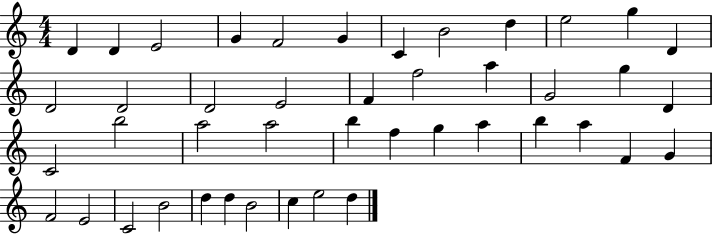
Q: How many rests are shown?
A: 0